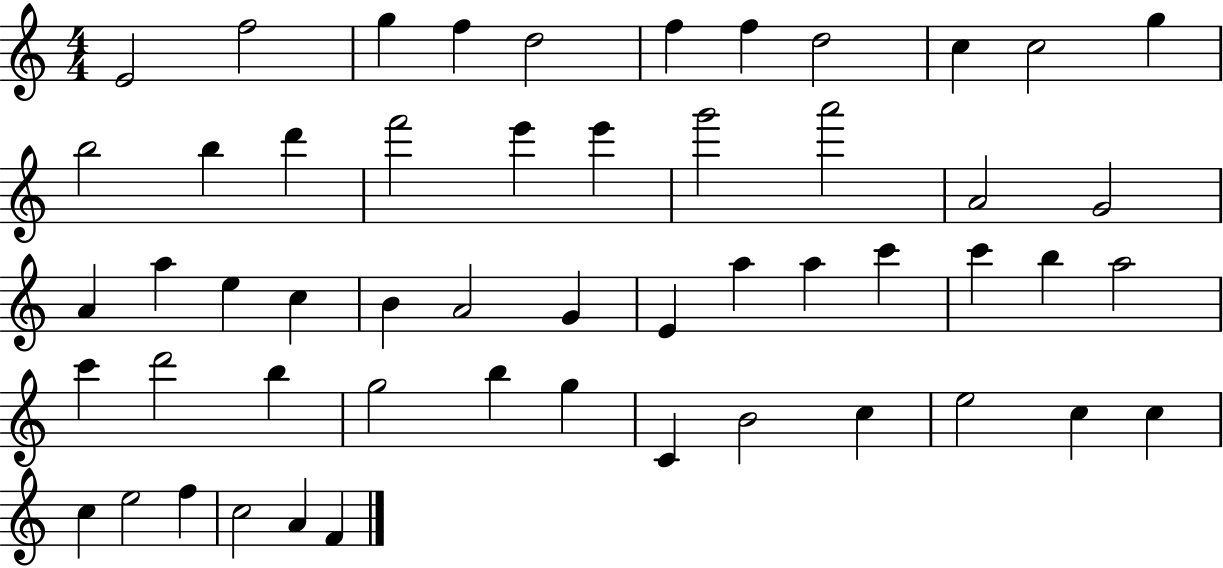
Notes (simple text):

E4/h F5/h G5/q F5/q D5/h F5/q F5/q D5/h C5/q C5/h G5/q B5/h B5/q D6/q F6/h E6/q E6/q G6/h A6/h A4/h G4/h A4/q A5/q E5/q C5/q B4/q A4/h G4/q E4/q A5/q A5/q C6/q C6/q B5/q A5/h C6/q D6/h B5/q G5/h B5/q G5/q C4/q B4/h C5/q E5/h C5/q C5/q C5/q E5/h F5/q C5/h A4/q F4/q